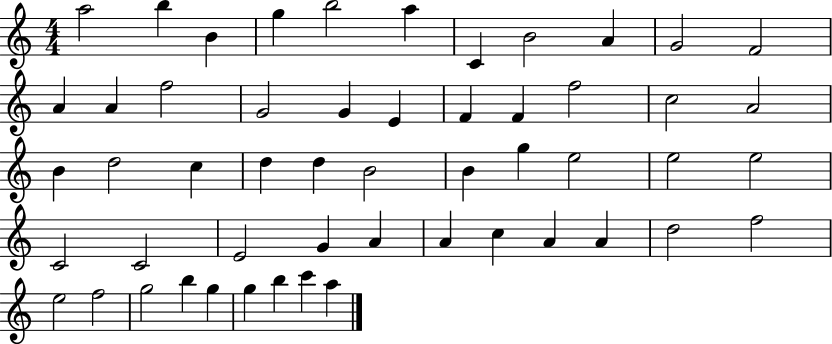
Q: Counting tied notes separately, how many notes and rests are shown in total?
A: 53